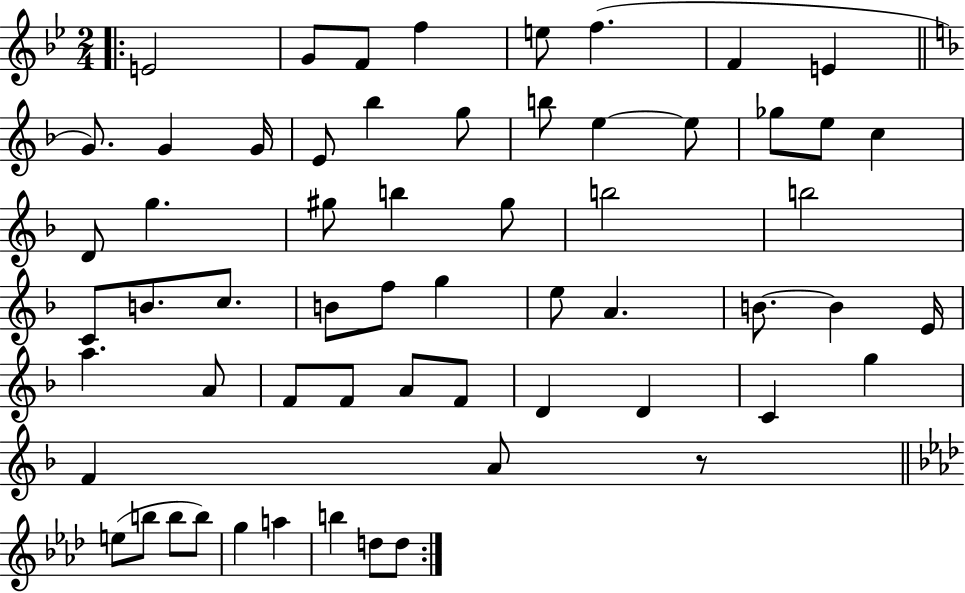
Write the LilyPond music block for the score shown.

{
  \clef treble
  \numericTimeSignature
  \time 2/4
  \key bes \major
  \repeat volta 2 { \bar ".|:" e'2 | g'8 f'8 f''4 | e''8 f''4.( | f'4 e'4 | \break \bar "||" \break \key f \major g'8.) g'4 g'16 | e'8 bes''4 g''8 | b''8 e''4~ e''8 | ges''8 e''8 c''4 | \break d'8 g''4. | gis''8 b''4 gis''8 | b''2 | b''2 | \break c'8 b'8. c''8. | b'8 f''8 g''4 | e''8 a'4. | b'8.~ b'4 e'16 | \break a''4. a'8 | f'8 f'8 a'8 f'8 | d'4 d'4 | c'4 g''4 | \break f'4 a'8 r8 | \bar "||" \break \key aes \major e''8( b''8 b''8 b''8) | g''4 a''4 | b''4 d''8 d''8 | }
}